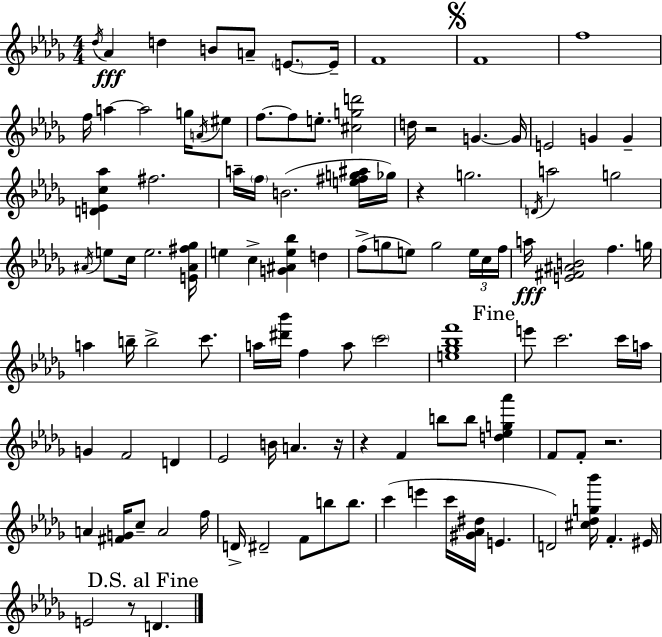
{Db5/s} Ab4/q D5/q B4/e A4/e E4/e. E4/s F4/w F4/w F5/w F5/s A5/q A5/h G5/s {A4/s} E#5/e F5/e. F5/e E5/e. [C#5,G5,D6]/h D5/s R/h G4/q. G4/s E4/h G4/q G4/q [D4,E4,C5,Ab5]/q F#5/h. A5/s F5/s B4/h. [E5,F#5,G5,A#5]/s Gb5/s R/q G5/h. {D4/s} A5/h G5/h {A#4/s} E5/e C5/s E5/h. [E4,A#4,F#5,Gb5]/s E5/q C5/q [G4,A#4,E5,Bb5]/q D5/q F5/e G5/e E5/e G5/h 3(E5/s C5/s F5/s) A5/s [E4,F#4,A#4,B4]/h F5/q. G5/s A5/q B5/s B5/h C6/e. A5/s [D#6,Bb6]/s F5/q A5/e C6/h [E5,Gb5,Bb5,F6]/w E6/e C6/h. C6/s A5/s G4/q F4/h D4/q Eb4/h B4/s A4/q. R/s R/q F4/q B5/e B5/e [D5,Eb5,G5,Ab6]/q F4/e F4/e R/h. A4/q [F#4,G4]/s C5/e A4/h F5/s D4/s D#4/h F4/e B5/e B5/e. C6/q E6/q C6/s [G#4,Ab4,D#5]/s E4/q. D4/h [C#5,Db5,G5,Bb6]/s F4/q. E#4/s E4/h R/e D4/q.